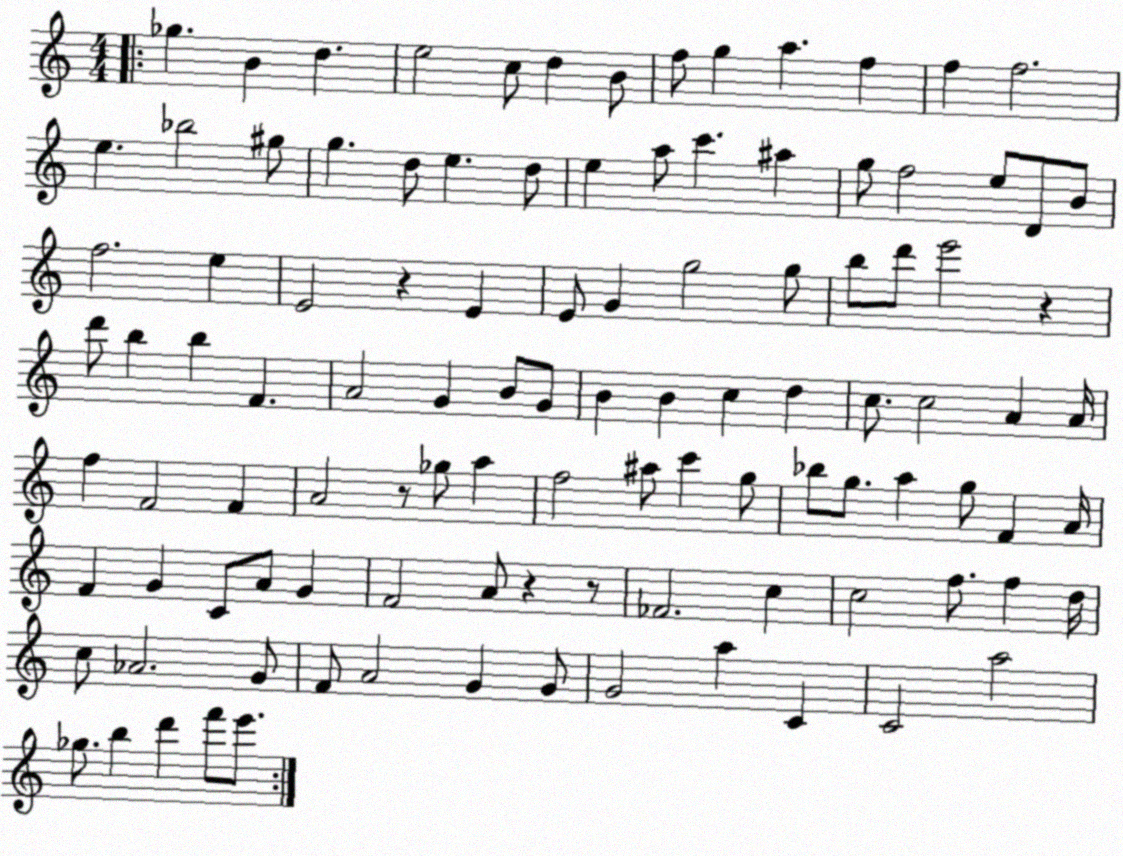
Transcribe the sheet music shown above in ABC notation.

X:1
T:
M:4/4
L:1/8
K:C
|: _g3 B2 d3 | e4 c d2 B | f g2 a3 f2 | f2 f6 |
e3 _b4 ^g | g3 d e3 d | e2 a c'3 ^a2 | g f4 e D B |
f6 e2 | E4 z2 E2 | E G2 g4 g | b d' e'4 z2 |
d' b2 b2 F3 | A4 G2 B G | B2 B2 c2 d2 | c3/2 c4 A2 A/2 |
f2 F4 F2 | A4 z _g a2 | f4 ^a c'2 g | _b g3/2 a2 g F2 A/2 |
F2 G2 C A G2 | F4 A z2 z | _F6 c2 | c4 f3/2 f2 d/2 |
c _A6 G | F A4 G2 G | G4 a2 C2 | C4 a4 |
_g3/2 b2 d'2 f' e'3/2 :|